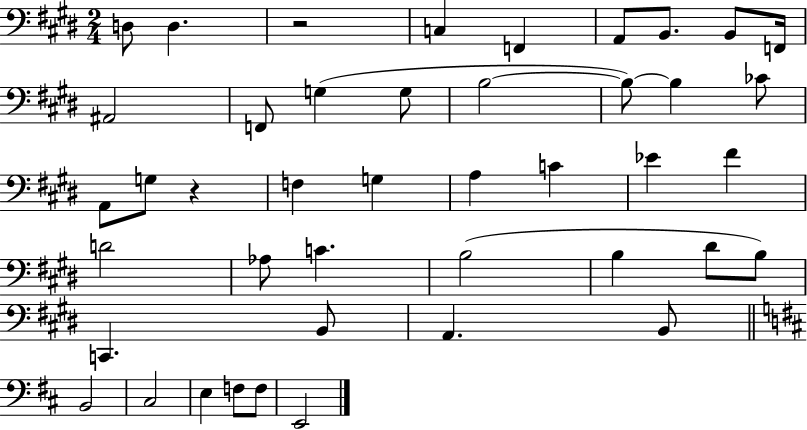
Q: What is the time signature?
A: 2/4